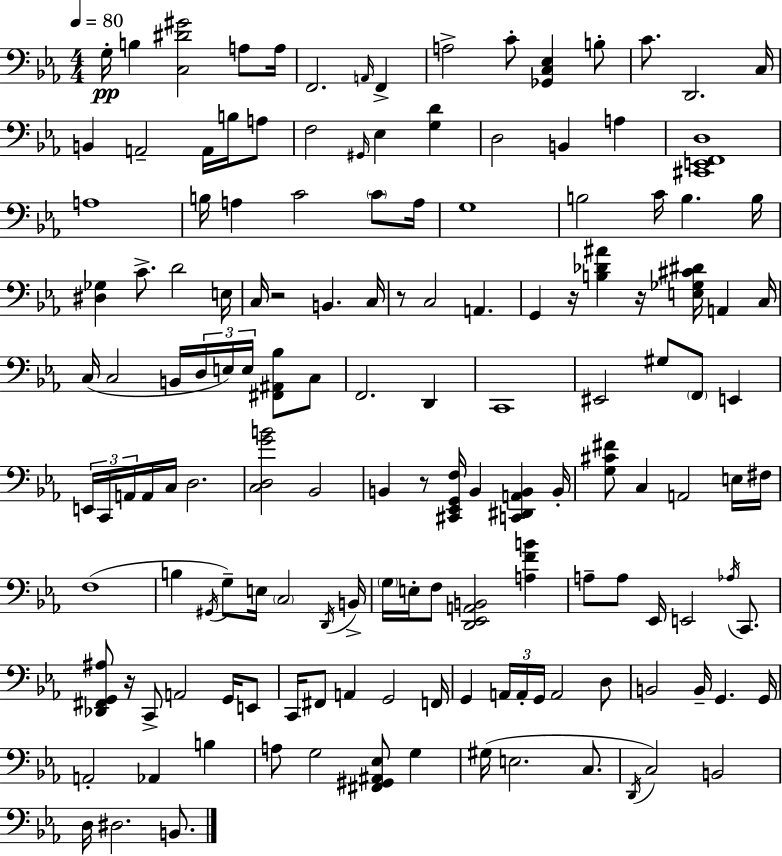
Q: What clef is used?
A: bass